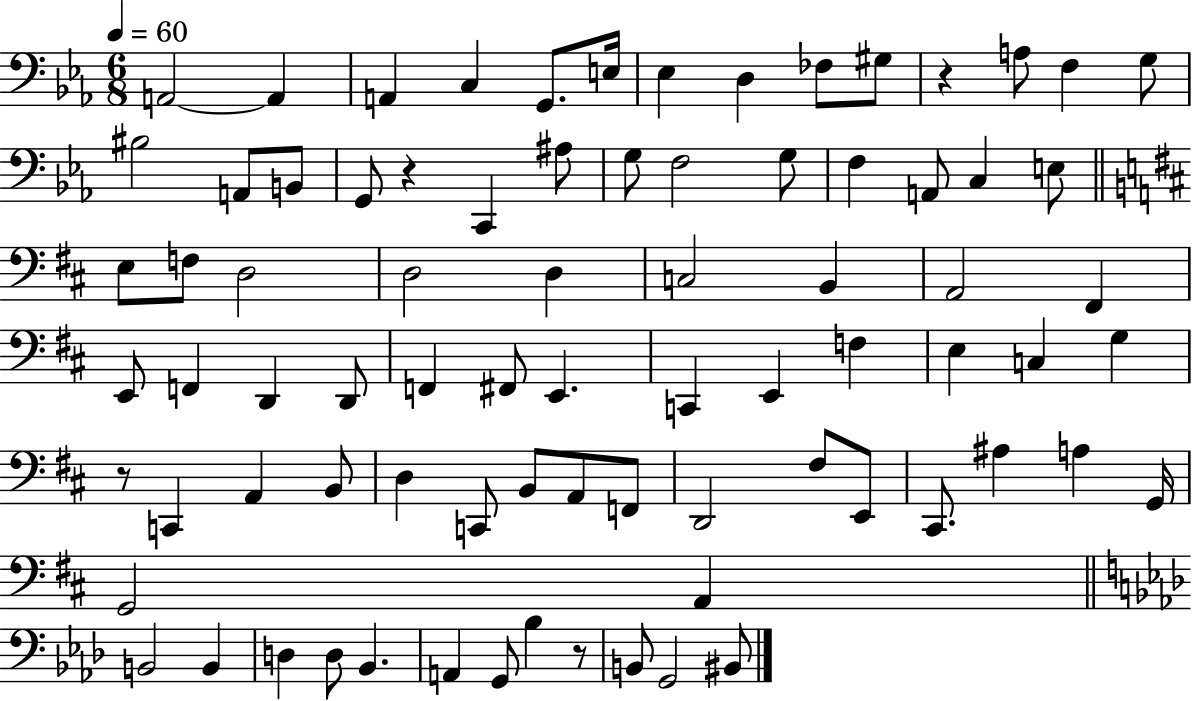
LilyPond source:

{
  \clef bass
  \numericTimeSignature
  \time 6/8
  \key ees \major
  \tempo 4 = 60
  a,2~ a,4 | a,4 c4 g,8. e16 | ees4 d4 fes8 gis8 | r4 a8 f4 g8 | \break bis2 a,8 b,8 | g,8 r4 c,4 ais8 | g8 f2 g8 | f4 a,8 c4 e8 | \break \bar "||" \break \key b \minor e8 f8 d2 | d2 d4 | c2 b,4 | a,2 fis,4 | \break e,8 f,4 d,4 d,8 | f,4 fis,8 e,4. | c,4 e,4 f4 | e4 c4 g4 | \break r8 c,4 a,4 b,8 | d4 c,8 b,8 a,8 f,8 | d,2 fis8 e,8 | cis,8. ais4 a4 g,16 | \break g,2 a,4 | \bar "||" \break \key f \minor b,2 b,4 | d4 d8 bes,4. | a,4 g,8 bes4 r8 | b,8 g,2 bis,8 | \break \bar "|."
}